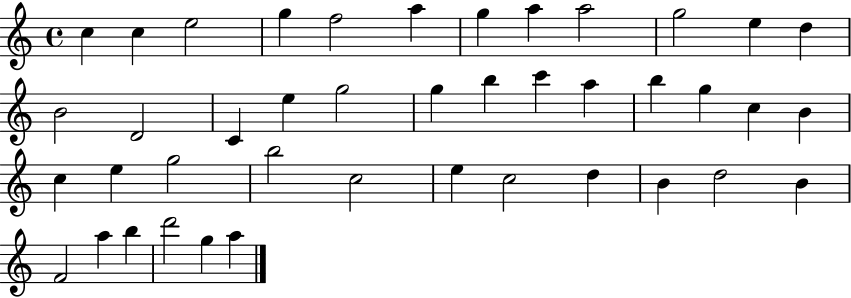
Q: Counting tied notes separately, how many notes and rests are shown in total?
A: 42